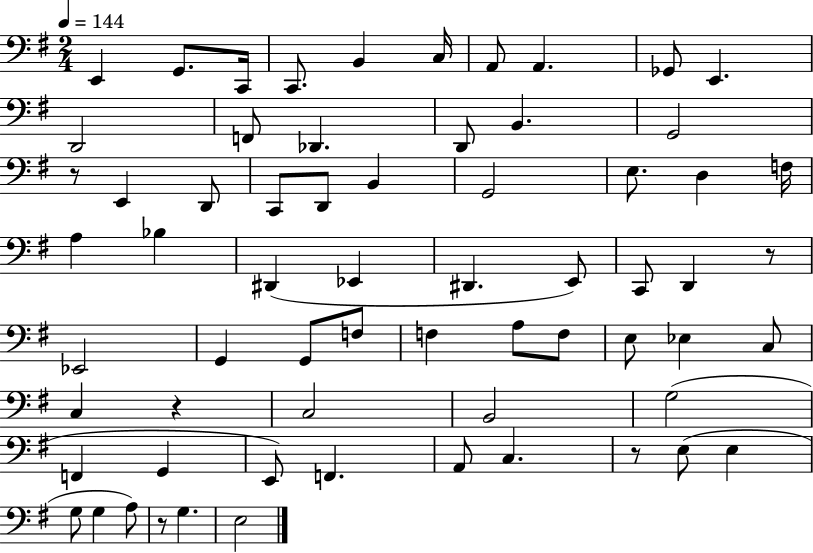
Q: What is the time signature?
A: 2/4